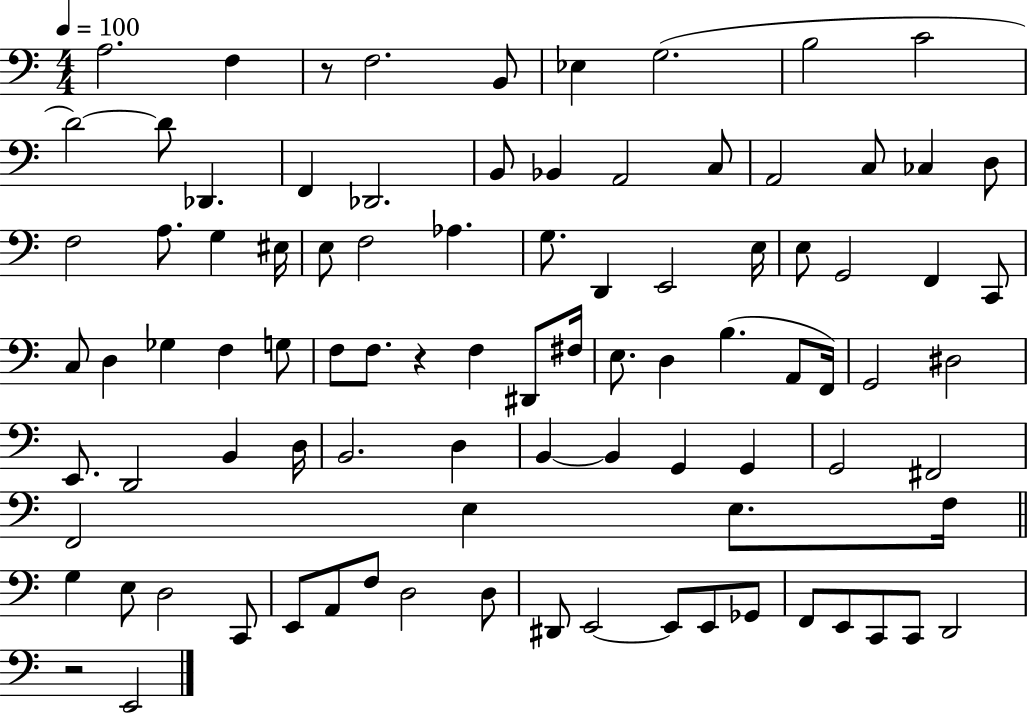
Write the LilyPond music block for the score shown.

{
  \clef bass
  \numericTimeSignature
  \time 4/4
  \key c \major
  \tempo 4 = 100
  a2. f4 | r8 f2. b,8 | ees4 g2.( | b2 c'2 | \break d'2~) d'8 des,4. | f,4 des,2. | b,8 bes,4 a,2 c8 | a,2 c8 ces4 d8 | \break f2 a8. g4 eis16 | e8 f2 aes4. | g8. d,4 e,2 e16 | e8 g,2 f,4 c,8 | \break c8 d4 ges4 f4 g8 | f8 f8. r4 f4 dis,8 fis16 | e8. d4 b4.( a,8 f,16) | g,2 dis2 | \break e,8. d,2 b,4 d16 | b,2. d4 | b,4~ b,4 g,4 g,4 | g,2 fis,2 | \break f,2 e4 e8. f16 | \bar "||" \break \key c \major g4 e8 d2 c,8 | e,8 a,8 f8 d2 d8 | dis,8 e,2~ e,8 e,8 ges,8 | f,8 e,8 c,8 c,8 d,2 | \break r2 e,2 | \bar "|."
}